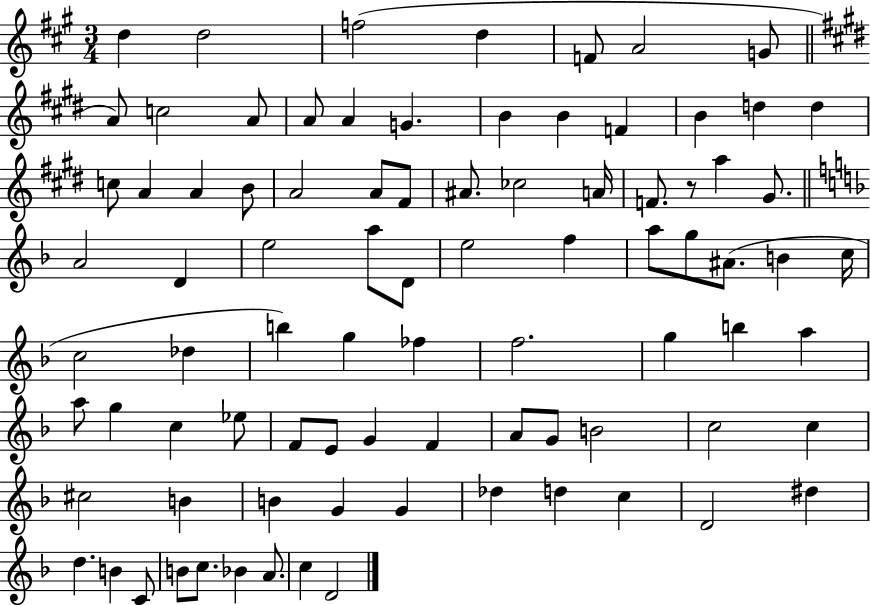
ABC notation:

X:1
T:
M:3/4
L:1/8
K:A
d2 d4 | (=f4 d2 | =F A4 =G ||
K:E
A) =c4 A | A A2 =G3 | B2 B2 =F2 | B2 =d2 =d2 |
=c A2 A2 B | A4 A F | ^A3/2 _c4 =A/2 | =F3/2 z a2 G3/2 ||
K:F
A4 D2 | e4 a D | e4 f2 | a g (^A3/2 =B2 c/2 |
c4 _d2 | =b2) g2 _f2 | f6 | g2 =b2 a2 |
a g2 c2 _e | F E G2 F2 | A G =B4 | c4 c2 |
^c4 =B2 | =B2 G2 G2 | _d2 =d2 c2 | D4 ^d2 |
d3 =B2 C | =B c3/2 _B2 A3/2 | c2 D4 |]